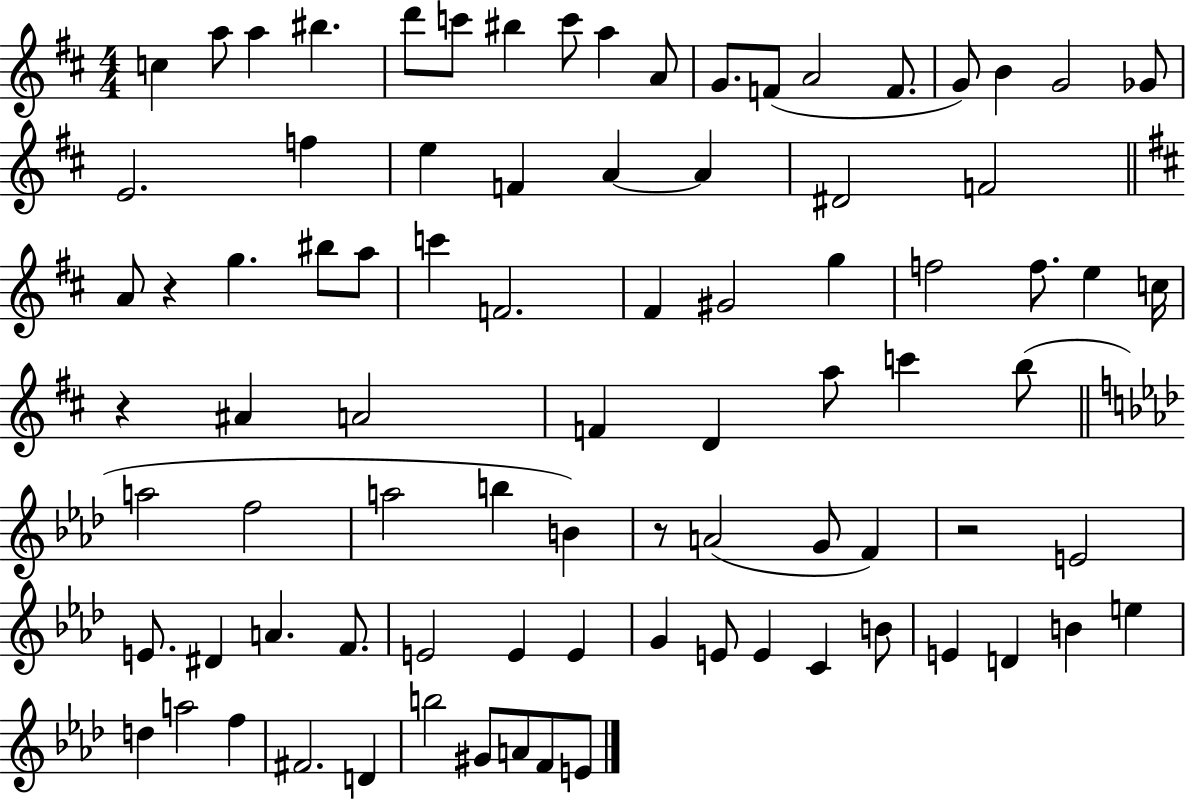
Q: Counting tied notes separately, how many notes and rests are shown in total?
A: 85